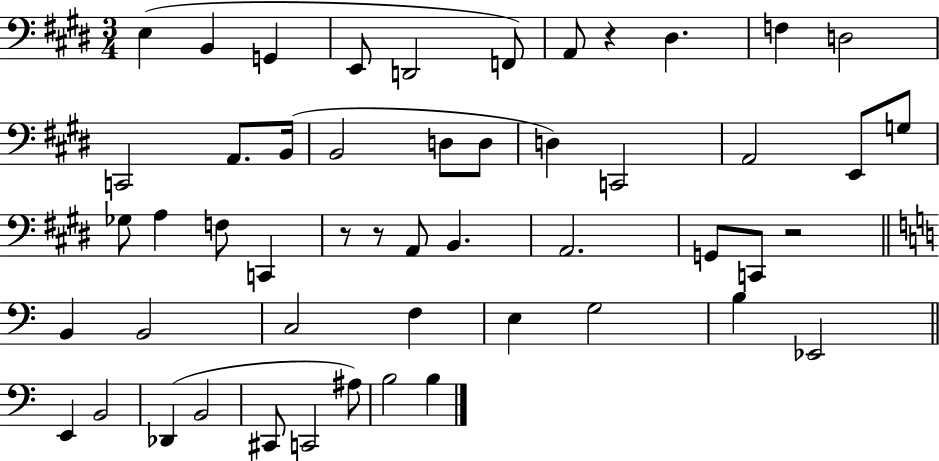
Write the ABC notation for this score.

X:1
T:
M:3/4
L:1/8
K:E clef=bass
(E,2 B,,2 =G,,2 | E,, =D,,4 =F,,) | A,, z2 D,3 | =F,2 =D,4 |
=C,,4 A,,3/2 (B,,/2 | B,,4 =D, =D, | =D,2) =C,,4 | A,,4 E,, =G, |
_G, A,2 =F, =C,,2 | z z A,, B,,3 | A,,6 | =G,, =C,, z4 ||
K:Am clef=bass
B,,2 B,,4 | C,4 F,2 | E,2 G,4 | B,2 _E,,4 ||
K:C clef=bass
E,,2 B,,4 | (_D,,2 B,,4 | ^C,, =C,,4 ^A,) | B,4 B,2 |]